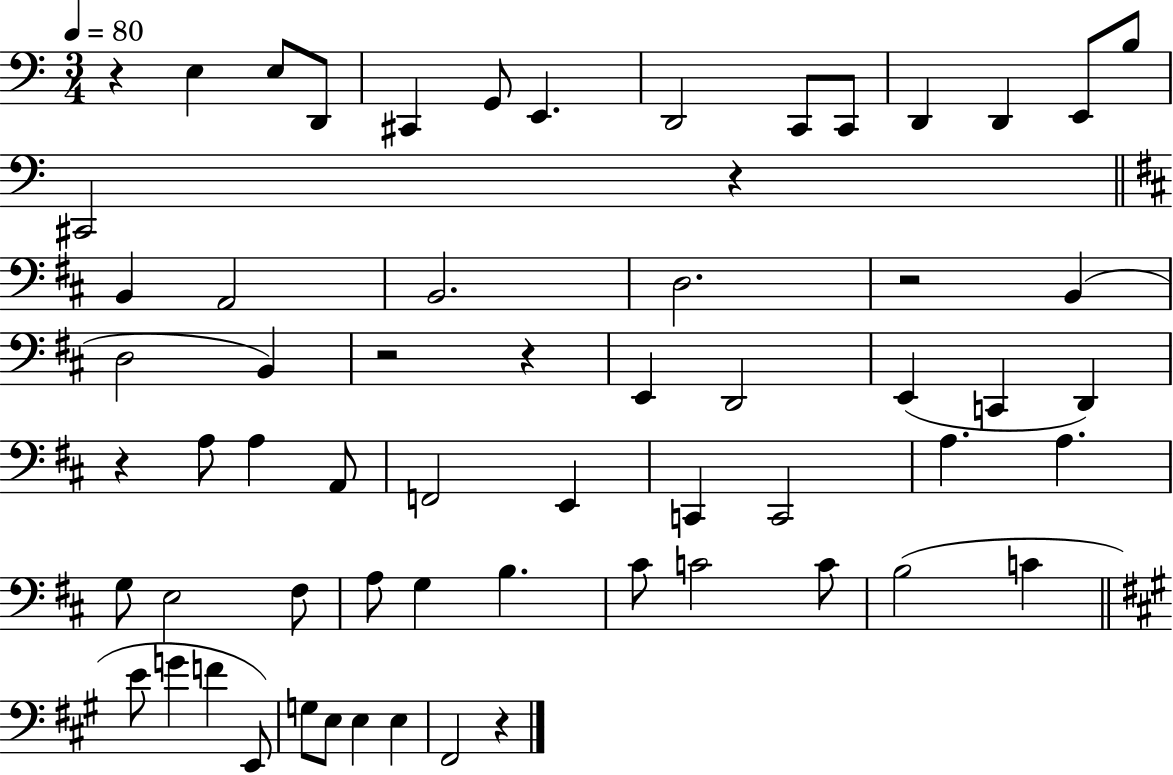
{
  \clef bass
  \numericTimeSignature
  \time 3/4
  \key c \major
  \tempo 4 = 80
  r4 e4 e8 d,8 | cis,4 g,8 e,4. | d,2 c,8 c,8 | d,4 d,4 e,8 b8 | \break cis,2 r4 | \bar "||" \break \key d \major b,4 a,2 | b,2. | d2. | r2 b,4( | \break d2 b,4) | r2 r4 | e,4 d,2 | e,4( c,4 d,4) | \break r4 a8 a4 a,8 | f,2 e,4 | c,4 c,2 | a4. a4. | \break g8 e2 fis8 | a8 g4 b4. | cis'8 c'2 c'8 | b2( c'4 | \break \bar "||" \break \key a \major e'8 g'4 f'4 e,8) | g8 e8 e4 e4 | fis,2 r4 | \bar "|."
}